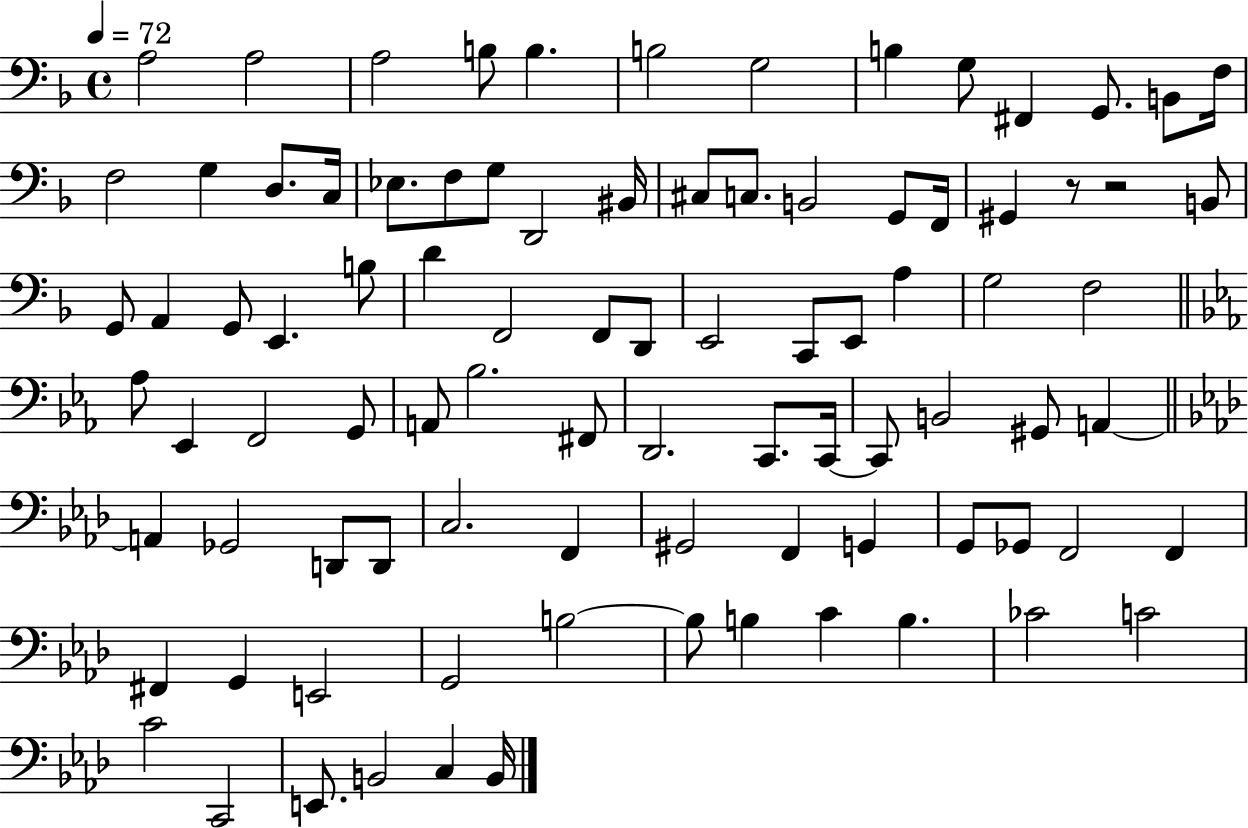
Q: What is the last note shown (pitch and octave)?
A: B2